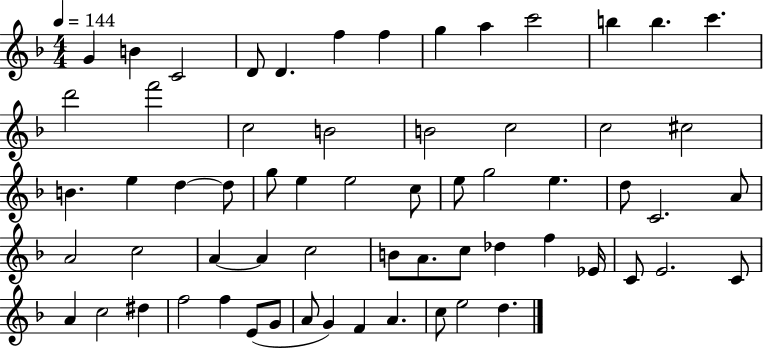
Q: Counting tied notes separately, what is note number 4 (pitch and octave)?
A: D4